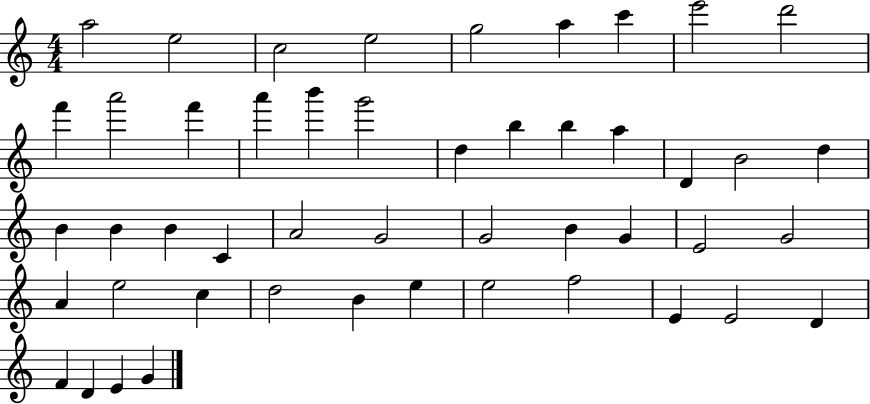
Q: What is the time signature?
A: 4/4